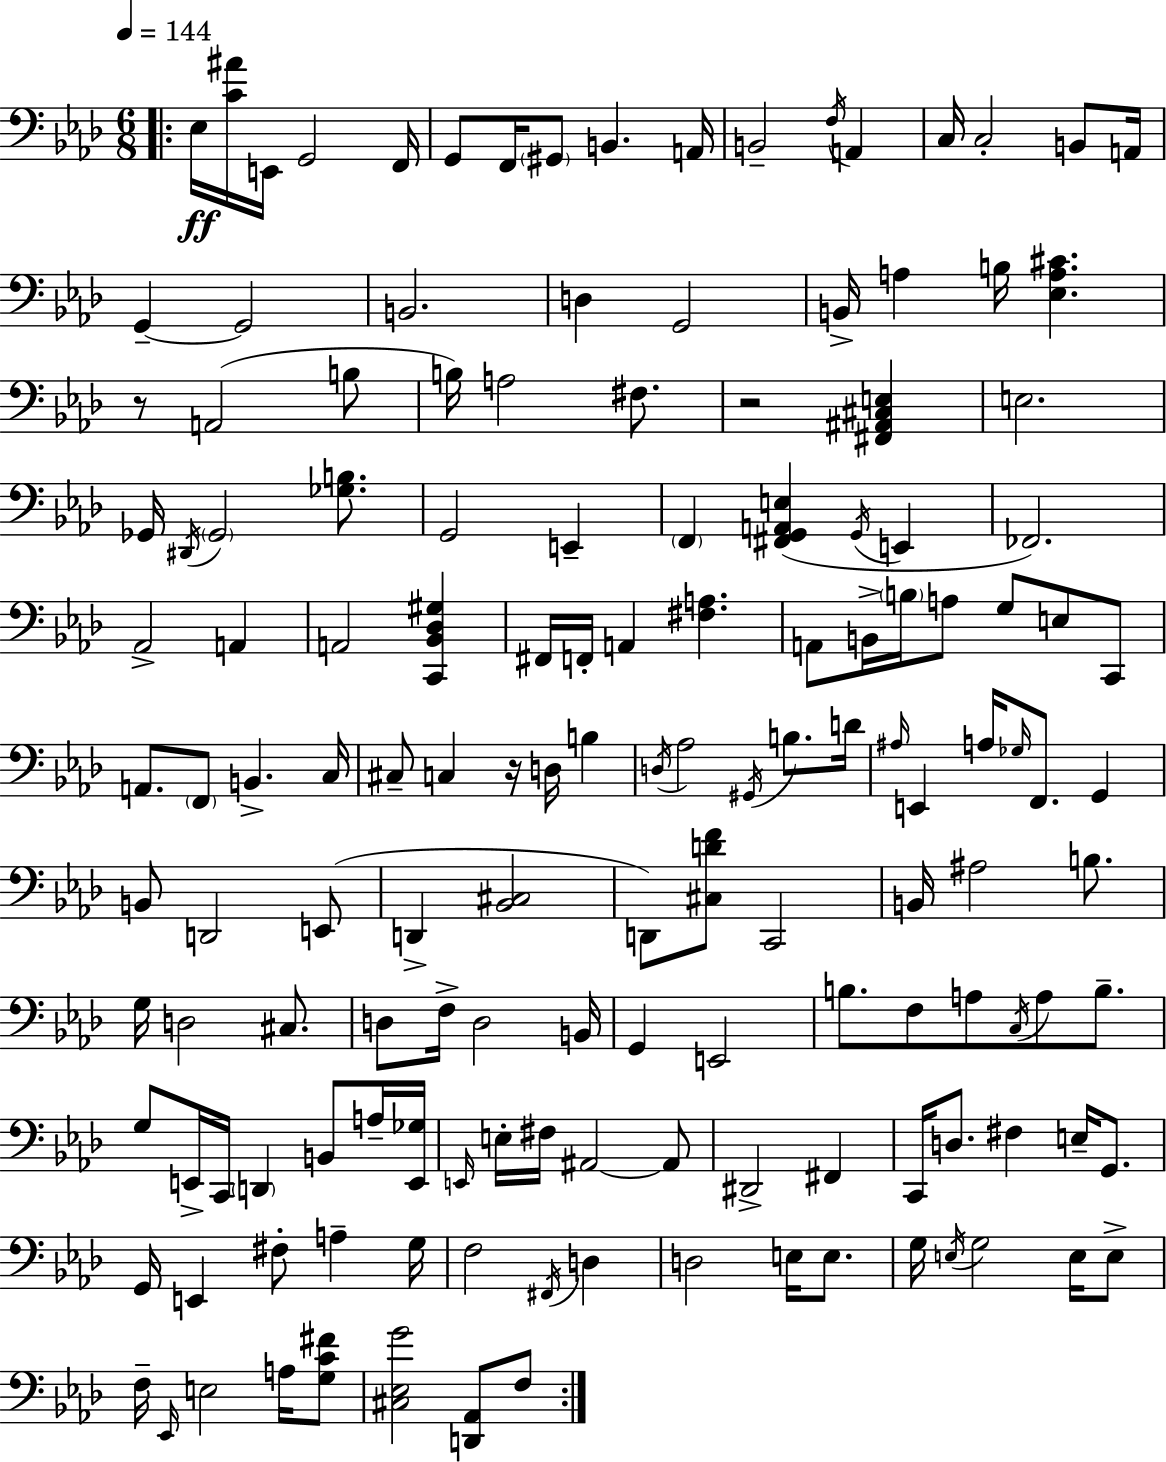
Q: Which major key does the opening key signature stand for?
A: Ab major